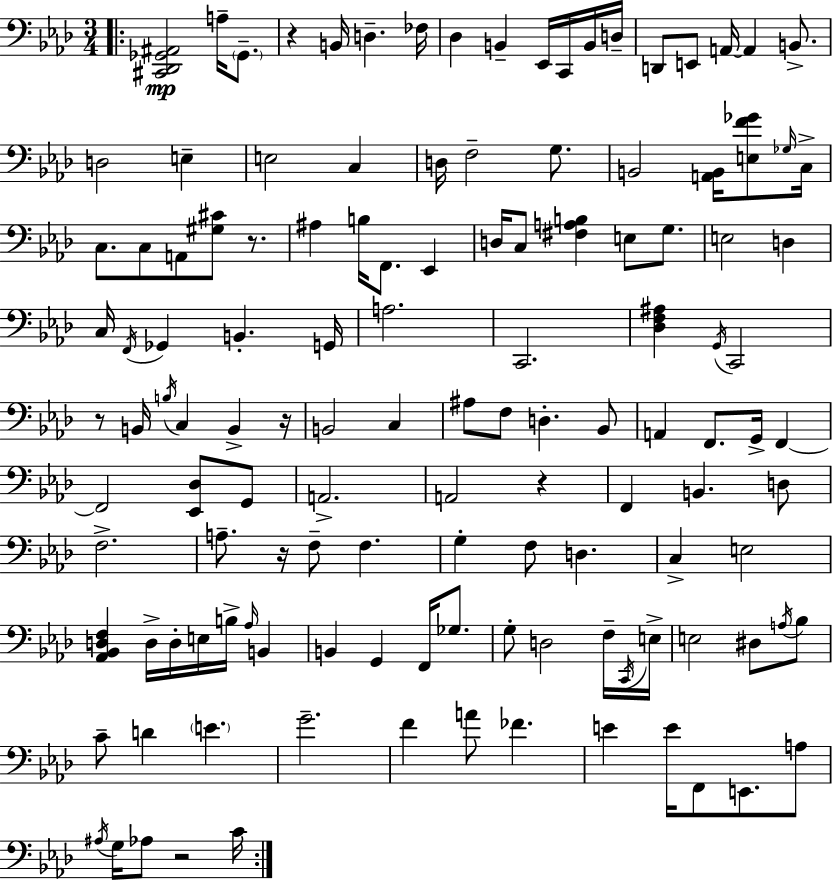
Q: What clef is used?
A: bass